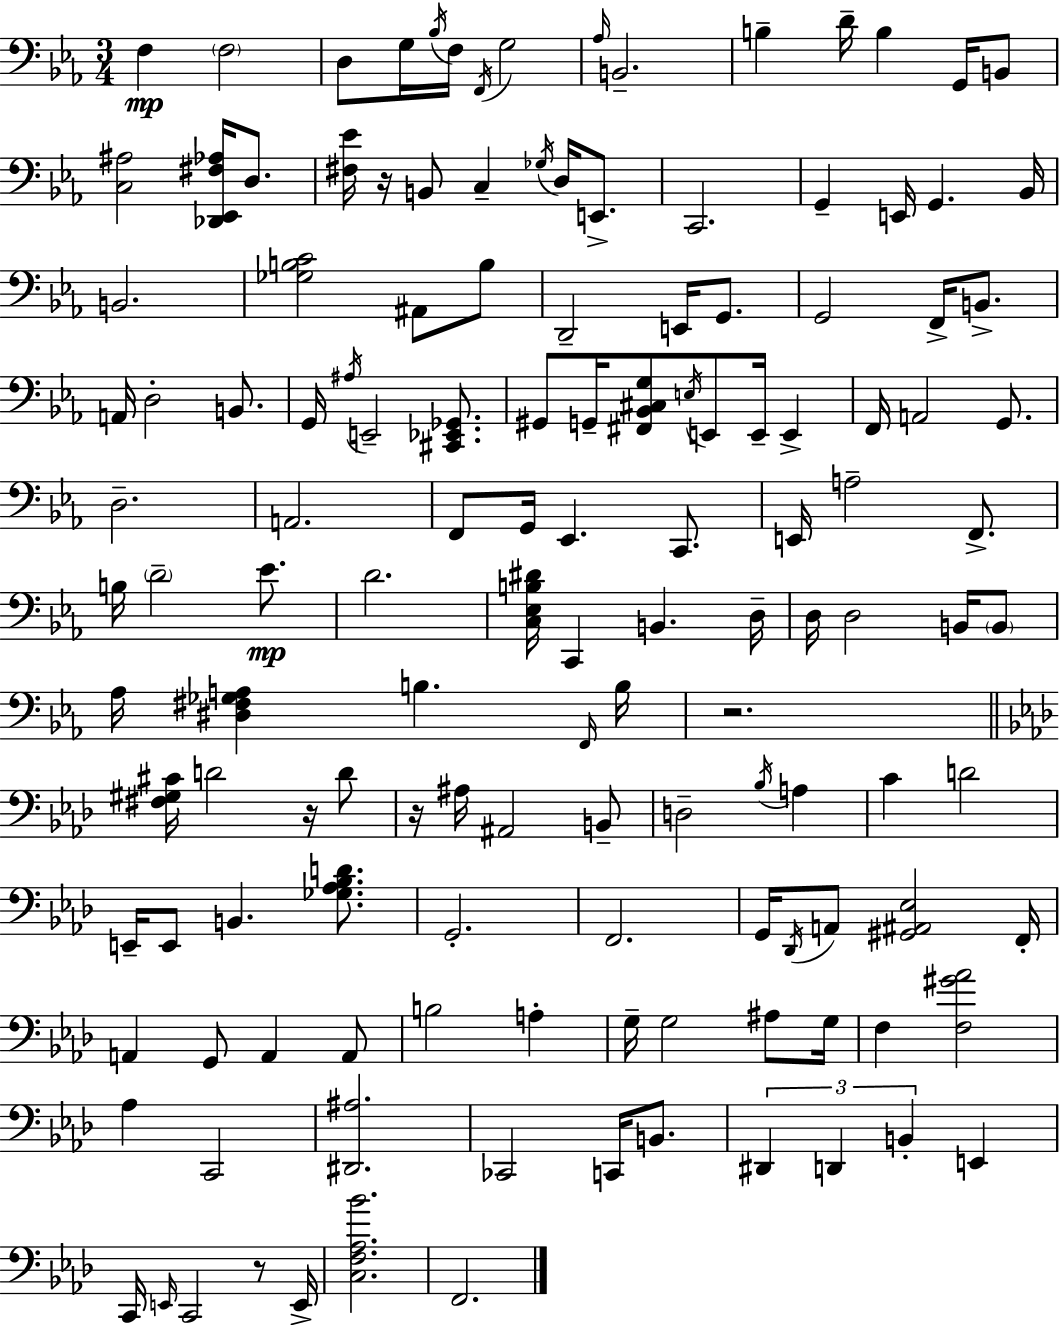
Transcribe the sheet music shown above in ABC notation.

X:1
T:
M:3/4
L:1/8
K:Eb clef=bass
!mp!F,2 F,4 | D, G,/2 {/B,/2} F,/2 {/F,,/2} G,4 | {A,/2} !tenuto!=B,,6 | !tenuto!=B,2 !tenuto!D/2 =B,2 G,,/2 =B,, |
[C,^A,]4 [_D,,E,,^F,_A,]/2 =D,3/2 | [^F,E]/2 z/2 =B,, !tenuto!C,2 {/_G,/2} D,/2 !accent!=E,,3/2 | C,,6 | !tenuto!G,,2 =E,,/2 G,,3 B,,/2 |
=B,,6 | [_G,=B,C]4 ^A,, =B, | !tenuto!D,,4 =E,,/2 G,,3/2 | G,,4 !accent!F,,/2 !accent!=B,,3/2 |
=A,,/2 .D,4 =B,,3/2 | G,,/2 {/^A,/2} !tenuto!=E,,4 [^C,,_E,,_G,,]3/2 | ^G,, !tenuto!=G,,/2 [^F,,B,,^C,=G,] {/=E,/2} =E,, !tenuto!=E,,/2 !accent!=E,,2 | F,,/2 =A,,4 G,,3/2 |
!tenuto!D,6 | =A,,6 | F,, G,,/2 E,,3 C,,3/2 | =E,,/2 !tenuto!=A,4 !accent!F,,3/2 |
=B,/2 !tenuto!D4 !mp!E3/2 | D6 | [C,E,=B,^D]/2 C,,2 =B,,3 !tenuto!=D,/2 | D,/2 D,4 =B,,/2 =B,, |
A,/2 [^D,^F,_G,=A,]2 =B,3 {=F,,/2} =B,/2 | z6 ||
K:Ab clef=bass
[^F,^G,^C]/2 =D4 z/2 =D | z/2 ^A,/2 ^A,,4 !tenuto!=B,, | !tenuto!=D,4 {/B,/2} =A,2 | C2 =D4 |
!tenuto!=E,,/2 =E,, =B,,3 [_G,A,_B,=D]3/2 | .G,,6 | F,,6 | G,,/2 {/D,,/2} =A,, [^G,,^A,,E,]4 .F,,/2 |
=A,,2 G,, =A,,2 =A,, | =B,4 .=A,2 | !tenuto!G,/2 G,4 ^A, G,/2 | F,2 [F,^GA]4 |
A,2 C,,4 | [^D,,^A,]6 | _C,,4 =C,,/2 =B,,3/2 | (3^D,,2 =D,,2 .=B,,2 =E,,2 |
C,,/2 {=E,,/2} C,,4 z !accent!=E,,/2 | [C,F,A,B]6 | F,,6 |]